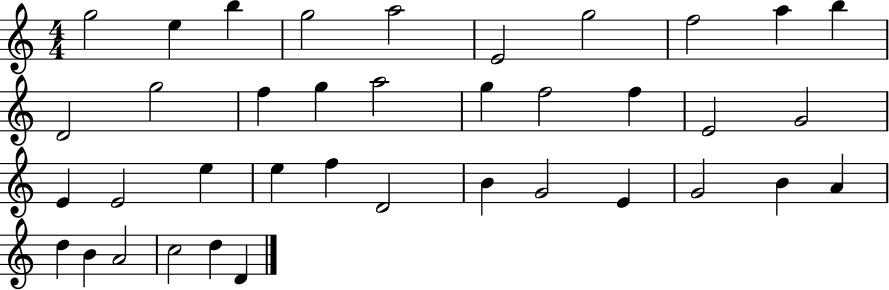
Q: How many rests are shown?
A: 0